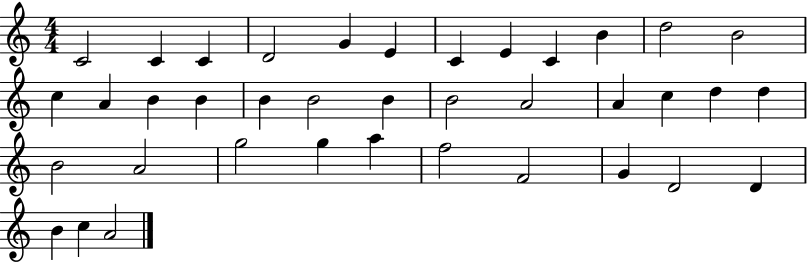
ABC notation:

X:1
T:
M:4/4
L:1/8
K:C
C4 C2 C2 | D4 G2 E2 | C2 E2 C2 B2 | d4 B4 |
c2 A2 B2 B2 | B2 B4 B2 | B4 A4 | A2 c2 d2 d2 |
B4 A4 | g4 g2 a2 | f4 F4 | G2 D4 D2 |
B2 c2 A4 |]